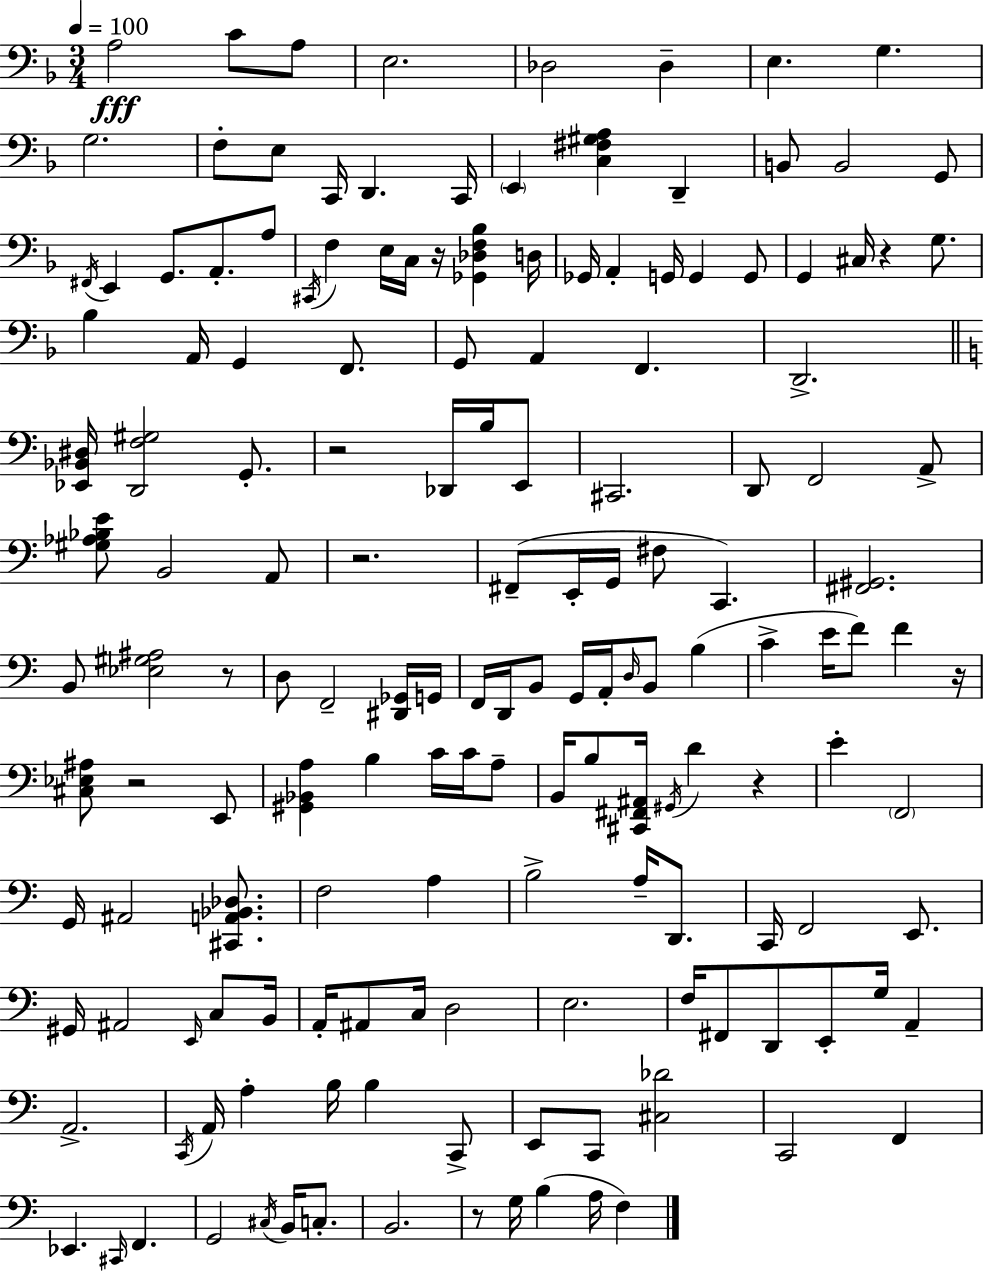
X:1
T:
M:3/4
L:1/8
Q:1/4=100
K:Dm clef=bass
!fff!A,4 C A, | E,6 | _D,4 !tenuto!_D,2 | E,3 G,3 |
G,6 | .F, E, C,,/2 D,,3 C,,/2 | E,,2 [C,^F,^G,A,]2 !tenuto!D,,2 | =B,, =B,,4 G,, |
{/^F,,/2} E,,2 G,,3/2 .A,,3/2 A, | {/^C,,/2} F,2 E,/2 =C,/2 z/2 [_G,,_D,F,B,]2 =D,/2 | _G,,/2 .A,,2 =G,,/2 =G,,2 =G,, | G,,2 ^C,/2 z2 G,3/2 |
B,2 A,,/2 G,,2 F,,3/2 | G,, A,,2 F,,3 | !accent!D,,6 ||
K:C clef=bass
[_E,,_B,,^D,]/2 [=D,,F,^G,]4 .=G,,3/2 | z4 _D,,/2 B,/2 E,, | ^C,,6 | D,, F,,4 !accent!A,, |
[^G,_A,_B,E] =B,,4 =A,, | z6 | (!tenuto!^F,, .E,,/2 G,,/2 ^F, C,,3) | [^F,,^G,,]6 |
B,, [_E,^G,^A,]4 z | D, !tenuto!F,,4 [^D,,_G,,]/2 =G,,/2 | F,,/2 D,,/2 B,, G,,/2 .A,,/2 {D,/2} B,, (B,2 | !accent!C2 E/2 F) F2 z/2 |
[^C,_E,^A,] z4 =E,, | [^G,,_B,,A,]2 =B,2 C/2 C/2 !tenuto!A, | B,,/2 B, [^C,,^F,,^A,,]/2 {/^G,,/2} D2 z2 | .E2 F,,4 |
G,,/2 ^A,,4 [^C,,=A,,_B,,_D,]3/2 | F,4 A,2 | !accent!B,4 !tenuto!A,/2 D,,3/2 | C,,/2 F,,4 E,,3/2 |
^G,,/2 ^A,,4 {E,,/2} C, B,,/2 | .A,,/2 ^A,, C,/2 D,4 | E,6 | F,/2 ^F,, D,, .E,, G,/2 !tenuto!A,,2 |
!accent!A,,6 | {/C,,/2} A,,/2 .A,2 B,/2 B,2 !accent!C,, | E,, C,, [^C,_D]4 | C,,4 F,,2 |
_E,,3 {^C,,/2} F,,3 | G,,4 {/^C,/2} B,,/2 .=C,3/2 | B,,6 | z G,/2 (B,2 A,/2 F,2) |]